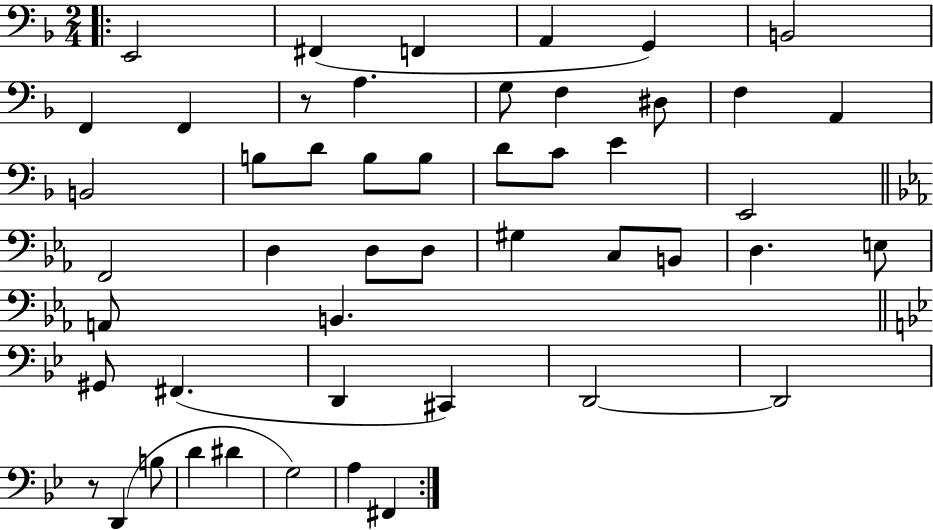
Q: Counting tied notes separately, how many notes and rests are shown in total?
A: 49